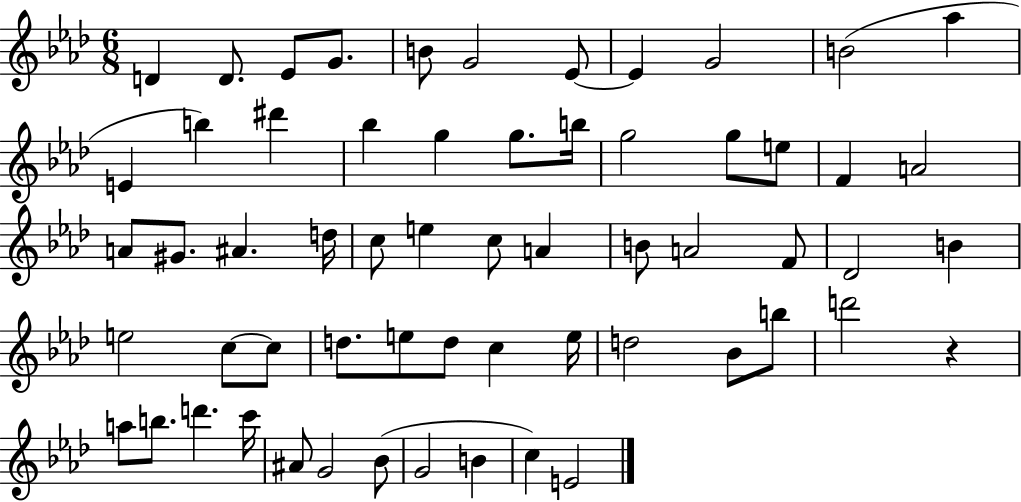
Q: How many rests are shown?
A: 1